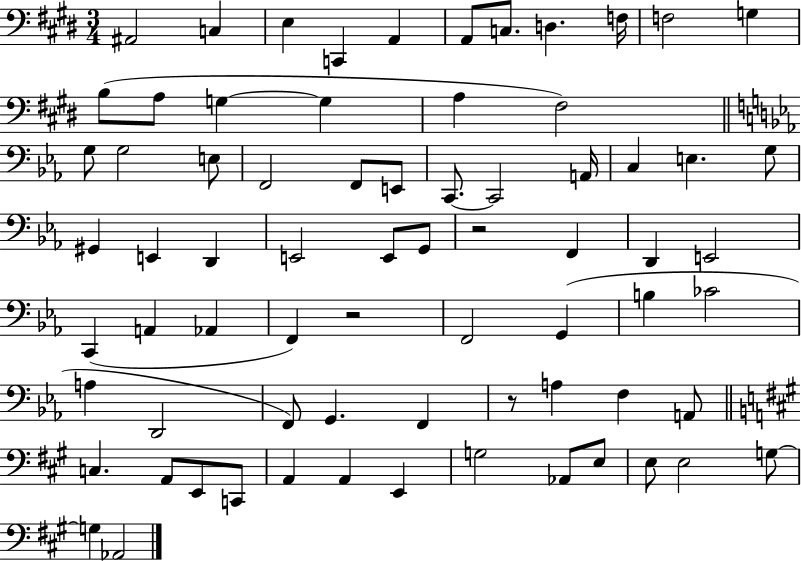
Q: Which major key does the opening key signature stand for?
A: E major